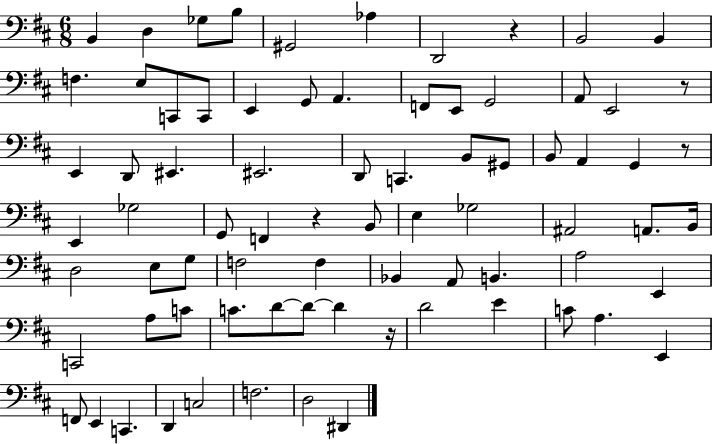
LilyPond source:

{
  \clef bass
  \numericTimeSignature
  \time 6/8
  \key d \major
  b,4 d4 ges8 b8 | gis,2 aes4 | d,2 r4 | b,2 b,4 | \break f4. e8 c,8 c,8 | e,4 g,8 a,4. | f,8 e,8 g,2 | a,8 e,2 r8 | \break e,4 d,8 eis,4. | eis,2. | d,8 c,4. b,8 gis,8 | b,8 a,4 g,4 r8 | \break e,4 ges2 | g,8 f,4 r4 b,8 | e4 ges2 | ais,2 a,8. b,16 | \break d2 e8 g8 | f2 f4 | bes,4 a,8 b,4. | a2 e,4 | \break c,2 a8 c'8 | c'8. d'8~ d'8~ d'4 r16 | d'2 e'4 | c'8 a4. e,4 | \break f,8 e,4 c,4. | d,4 c2 | f2. | d2 dis,4 | \break \bar "|."
}